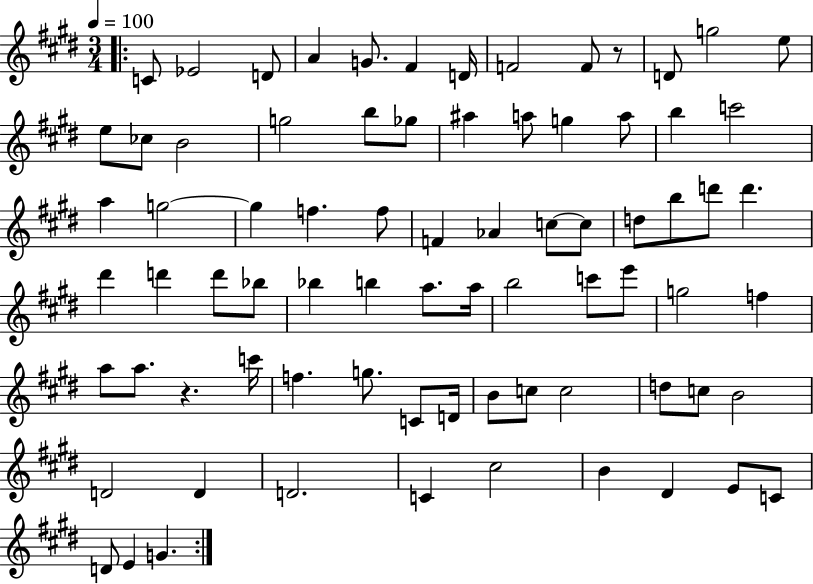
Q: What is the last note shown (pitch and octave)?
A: G4